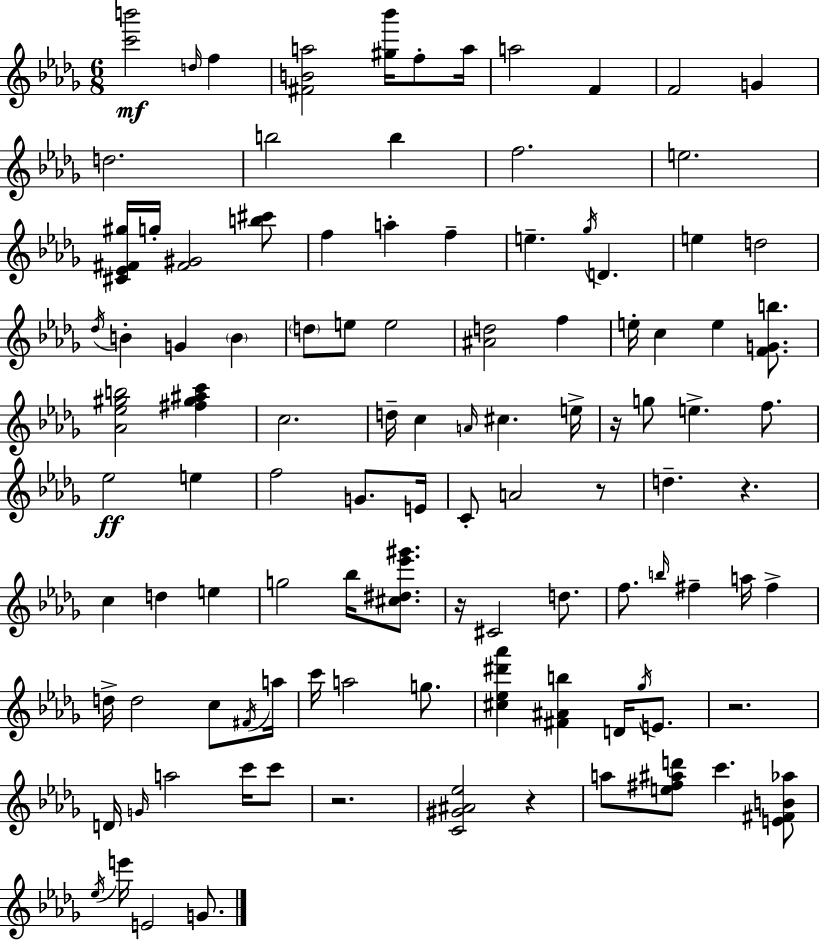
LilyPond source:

{
  \clef treble
  \numericTimeSignature
  \time 6/8
  \key bes \minor
  <c''' b'''>2\mf \grace { d''16 } f''4 | <fis' b' a''>2 <gis'' bes'''>16 f''8-. a''16 | a''2 f'4 | f'2 g'4 | \break d''2. | b''2 b''4 | f''2. | e''2. | \break <cis' ees' fis' gis''>16 g''16-. <fis' gis'>2 <b'' cis'''>8 | f''4 a''4-. f''4-- | e''4.-- \acciaccatura { ges''16 } d'4. | e''4 d''2 | \break \acciaccatura { des''16 } b'4-. g'4 \parenthesize b'4 | \parenthesize d''8 e''8 e''2 | <ais' d''>2 f''4 | e''16-. c''4 e''4 <f' g' b''>8. | \break <aes' ees'' gis'' b''>2 <fis'' gis'' ais'' c'''>4 | c''2. | d''16-- c''4 \grace { a'16 } cis''4. e''16-> | r16 g''8 e''4.-> f''8. | \break ees''2\ff e''4 | f''2 g'8. e'16 | c'8-. a'2 r8 | d''4.-- r4. | \break c''4 d''4 e''4 | g''2 bes''16 <cis'' dis'' ees''' gis'''>8. | r16 cis'2 d''8. | f''8. \grace { b''16 } fis''4-- a''16 fis''4-> | \break d''16-> d''2 c''8 \acciaccatura { fis'16 } a''16 | c'''16 a''2 g''8. | <cis'' ees'' dis''' aes'''>4 <fis' ais' b''>4 d'16 \acciaccatura { ges''16 } e'8. | r2. | \break d'16 \grace { g'16 } a''2 c'''16 c'''8 | r2. | <c' gis' ais' ees''>2 r4 | a''8 <e'' fis'' ais'' d'''>8 c'''4. <e' fis' b' aes''>8 | \break \acciaccatura { ees''16 } e'''16 e'2 g'8. | \bar "|."
}